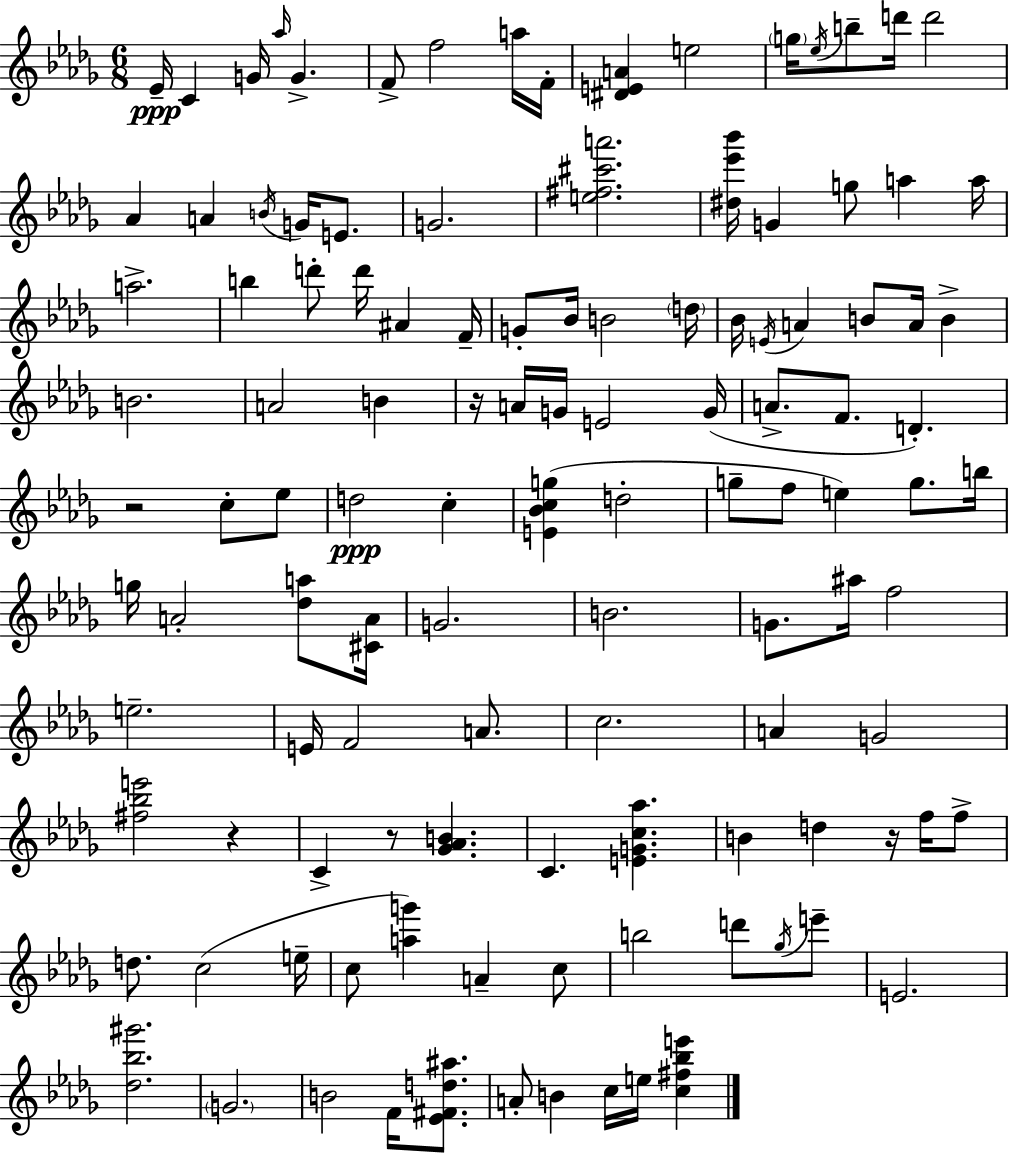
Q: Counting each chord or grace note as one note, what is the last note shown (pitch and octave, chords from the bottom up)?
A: [C5,F#5,Bb5,E6]